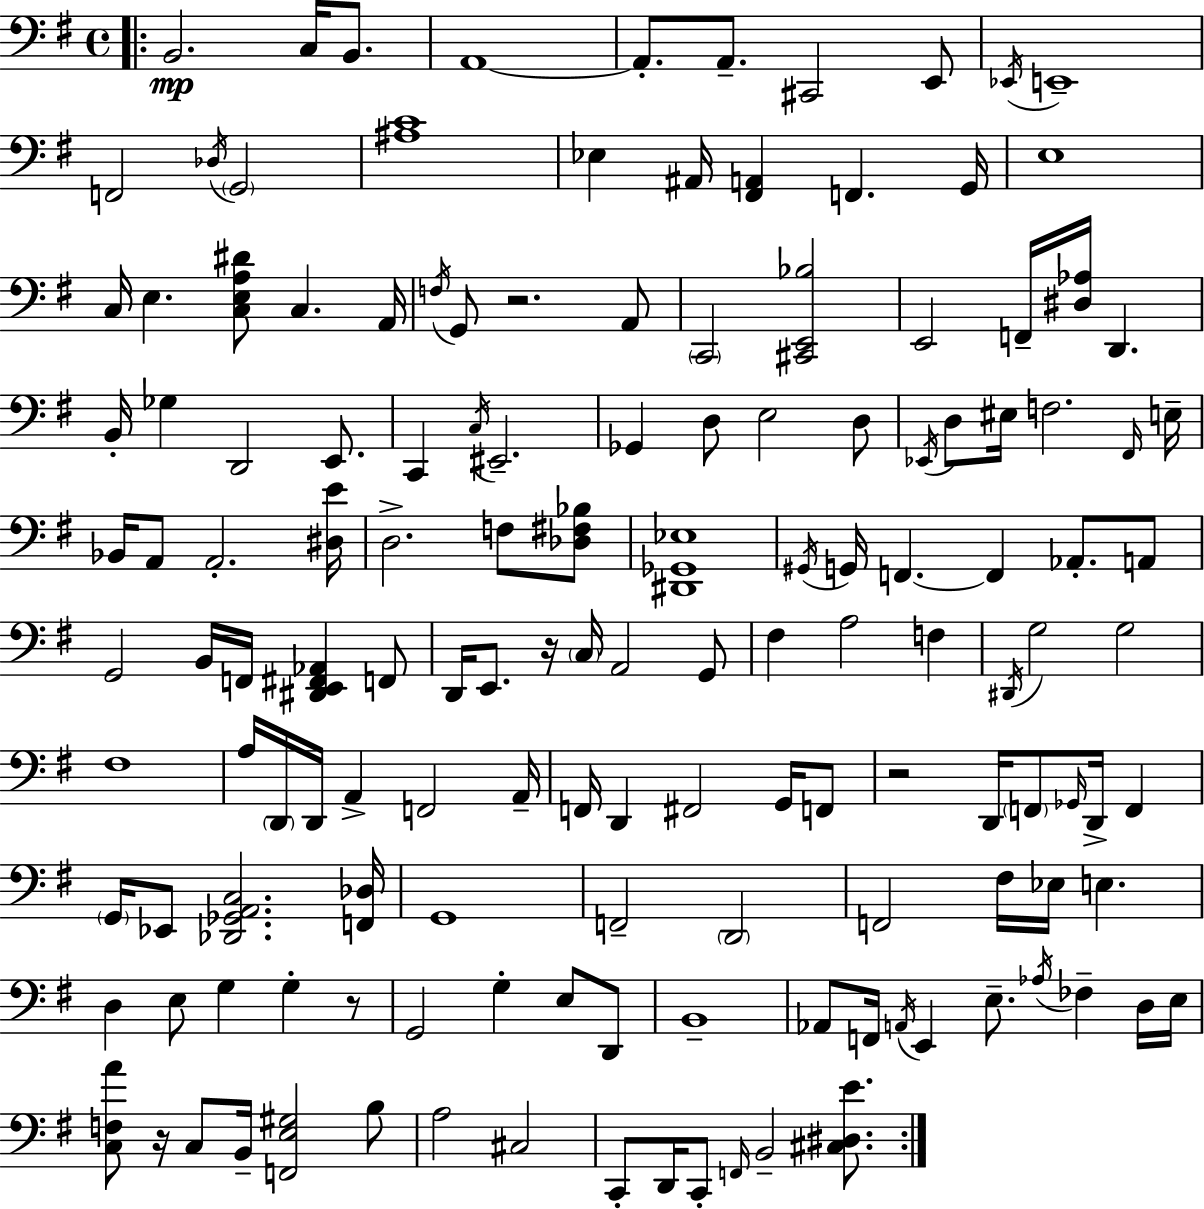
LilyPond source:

{
  \clef bass
  \time 4/4
  \defaultTimeSignature
  \key e \minor
  \repeat volta 2 { \bar ".|:" b,2.\mp c16 b,8. | a,1~ | a,8.-. a,8.-- cis,2 e,8 | \acciaccatura { ees,16 } e,1-- | \break f,2 \acciaccatura { des16 } \parenthesize g,2 | <ais c'>1 | ees4 ais,16 <fis, a,>4 f,4. g,16 | e1 | \break c16 e4. <c e a dis'>8 c4. a,16 | \acciaccatura { f16 } g,8 r2. a,8 | \parenthesize c,2 <cis, e, bes>2 | e,2 f,16-- <dis aes>16 d,4. | \break b,16-. ges4 d,2 e,8. | c,4 \acciaccatura { c16 } eis,2.-- | ges,4 d8 e2 d8 | \acciaccatura { ees,16 } d8 eis16 f2. \grace { fis,16 } e16-- | \break bes,16 a,8 a,2.-. <dis e'>16 | d2.-> f8 <des fis bes>8 | <dis, ges, ees>1 | \acciaccatura { gis,16 } g,16 f,4.~ f,4 aes,8.-. a,8 | \break g,2 b,16 f,16 <dis, e, fis, aes,>4 f,8 | d,16 e,8. r16 \parenthesize c16 a,2 g,8 | fis4 a2 f4 | \acciaccatura { dis,16 } g2 g2 | \break fis1 | a16 \parenthesize d,16 d,16 a,4-> f,2 a,16-- | f,16 d,4 fis,2 g,16 f,8 | r2 d,16 \parenthesize f,8 \grace { ges,16 } d,16-> f,4 | \break \parenthesize g,16 ees,8 <des, ges, a, c>2. <f, des>16 | g,1 | f,2-- \parenthesize d,2 | f,2 fis16 ees16 e4. | \break d4 e8 g4 g4-. r8 | g,2 g4-. e8 d,8 | b,1-- | aes,8 f,16 \acciaccatura { a,16 } e,4 e8.-- \acciaccatura { aes16 } fes4-- d16 e16 | \break <c f a'>8 r16 c8 b,16-- <f, e gis>2 b8 | a2 cis2 | c,8-. d,16 c,8-. \grace { f,16 } b,2-- <cis dis e'>8. | }
}